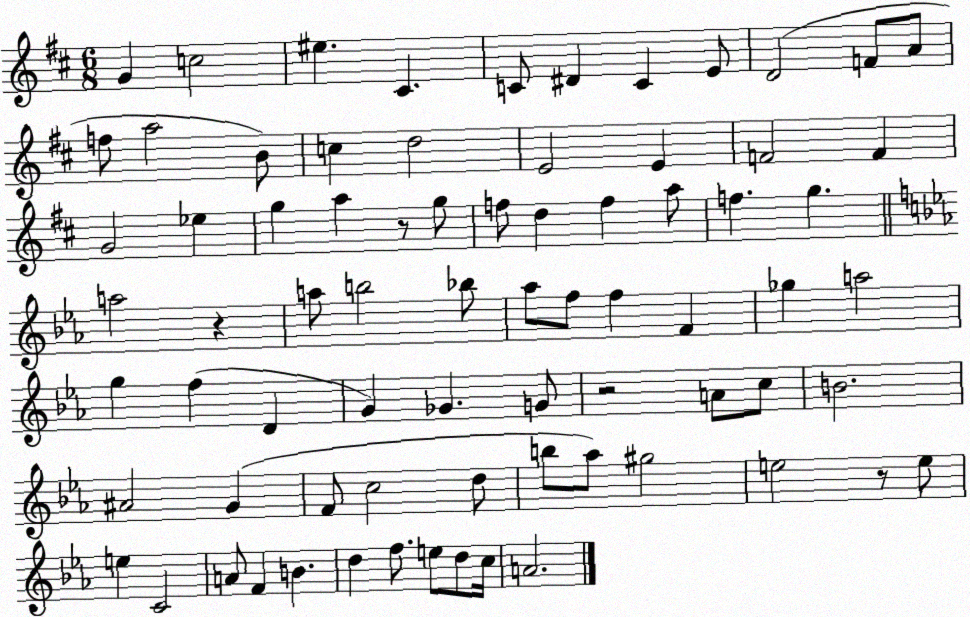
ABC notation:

X:1
T:
M:6/8
L:1/8
K:D
G2 =c4 | ^e3 C3 | =C ^D2 =C2 E | (D4 =F A |
=f a4 B) | =c2 d4 | E4 E2 | =F4 =F2 |
G4 _e2 | g2 a2 z g | =f d2 =f2 a | =f3 g3 ||
K:Cm
=a4 z2 | =a =b4 _b | a f f2 F2 | _g2 =a4 |
g2 (f2 D2 | G2) _G3 =G | z4 =A c | =B6 |
^A4 (G2 | F c4 d | =b a) ^g4 | =e4 z =e |
=e2 C4 | =A F2 =B3 | d2 f3/2 =e d c/2 | =A6 |]